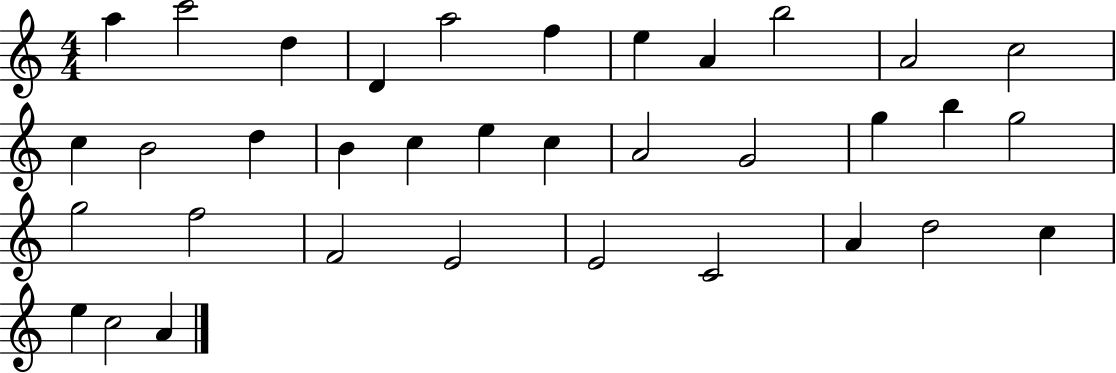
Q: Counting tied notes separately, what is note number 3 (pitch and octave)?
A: D5